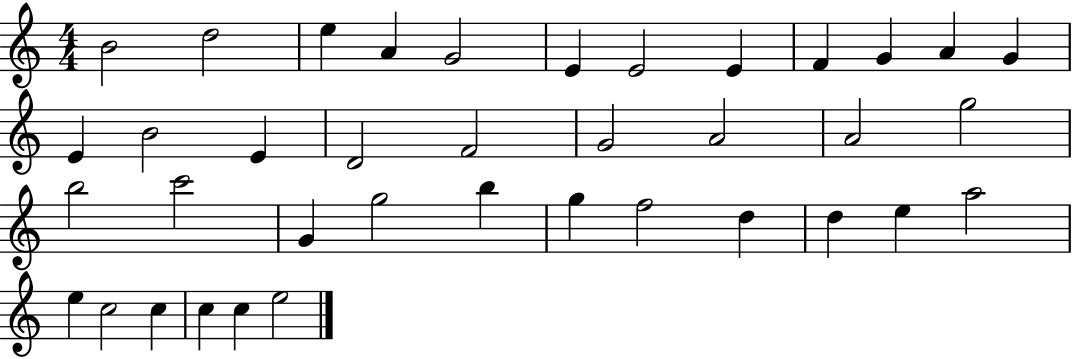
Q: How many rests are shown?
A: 0